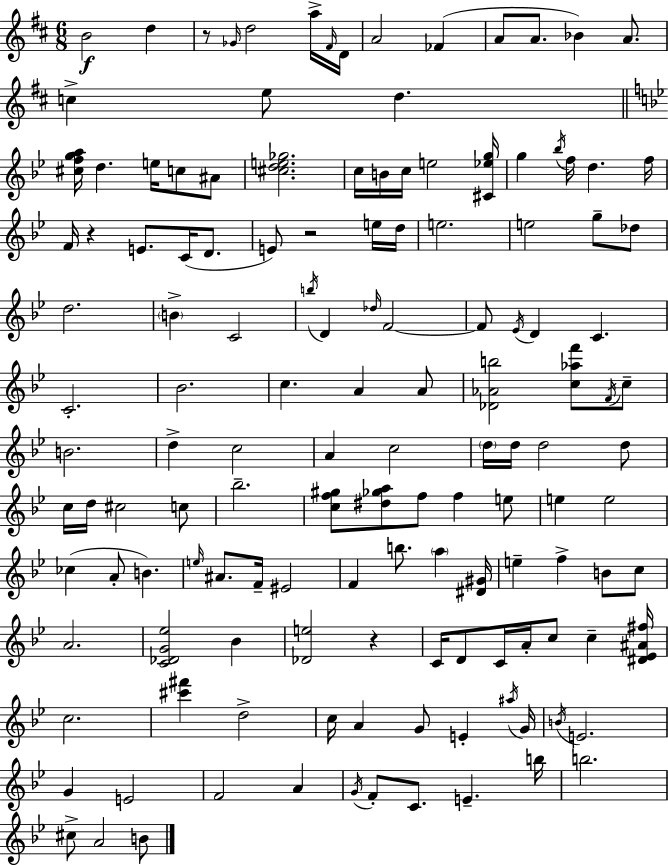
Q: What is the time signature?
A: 6/8